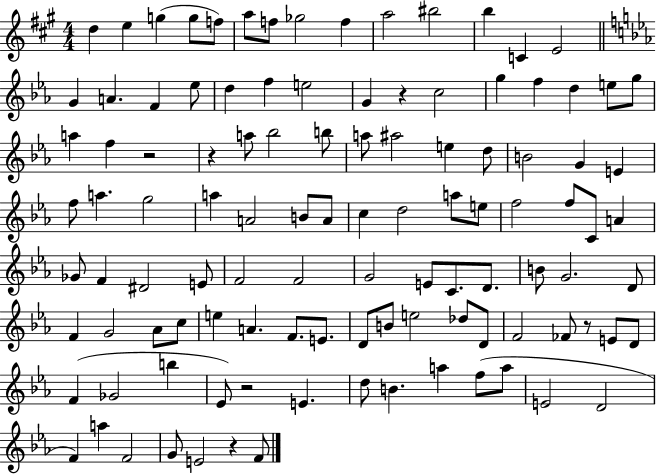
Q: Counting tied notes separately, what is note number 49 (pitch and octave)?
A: D5